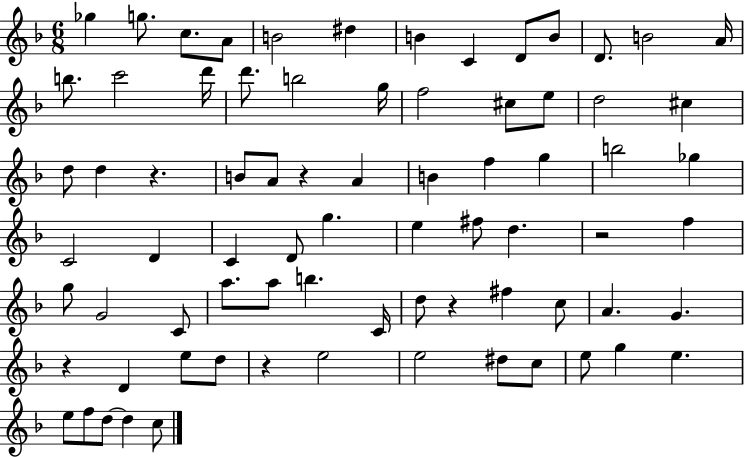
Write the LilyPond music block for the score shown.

{
  \clef treble
  \numericTimeSignature
  \time 6/8
  \key f \major
  ges''4 g''8. c''8. a'8 | b'2 dis''4 | b'4 c'4 d'8 b'8 | d'8. b'2 a'16 | \break b''8. c'''2 d'''16 | d'''8. b''2 g''16 | f''2 cis''8 e''8 | d''2 cis''4 | \break d''8 d''4 r4. | b'8 a'8 r4 a'4 | b'4 f''4 g''4 | b''2 ges''4 | \break c'2 d'4 | c'4 d'8 g''4. | e''4 fis''8 d''4. | r2 f''4 | \break g''8 g'2 c'8 | a''8. a''8 b''4. c'16 | d''8 r4 fis''4 c''8 | a'4. g'4. | \break r4 d'4 e''8 d''8 | r4 e''2 | e''2 dis''8 c''8 | e''8 g''4 e''4. | \break e''8 f''8 d''8~ d''4 c''8 | \bar "|."
}